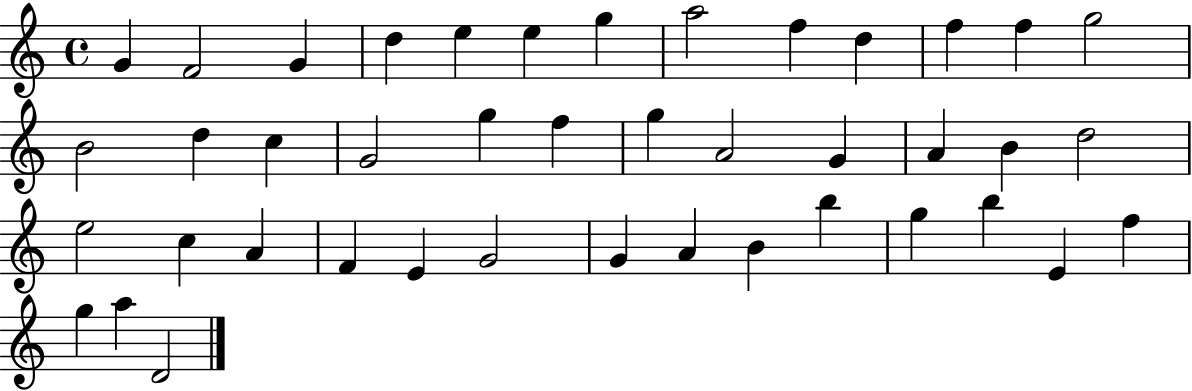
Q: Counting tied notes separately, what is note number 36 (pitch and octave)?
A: G5